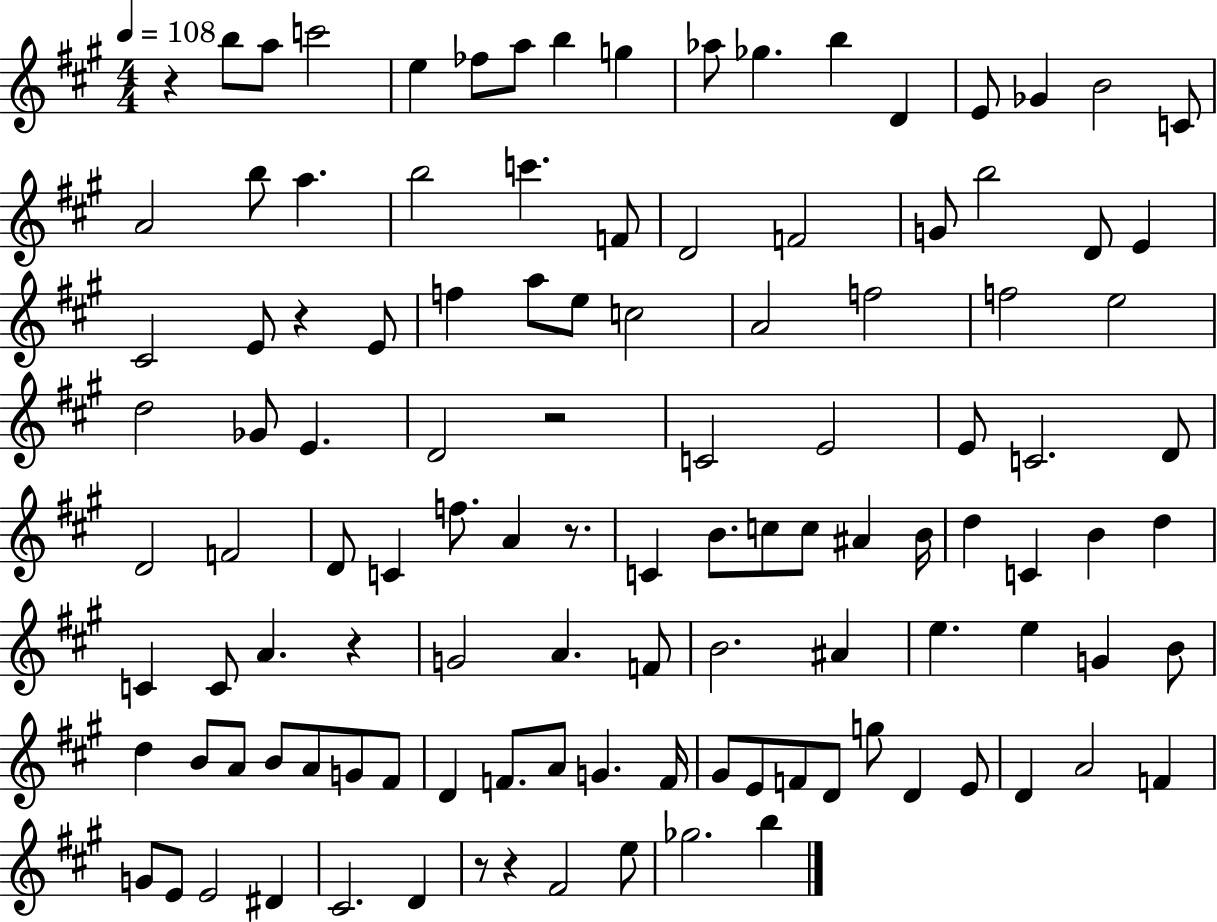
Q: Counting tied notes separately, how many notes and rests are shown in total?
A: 115